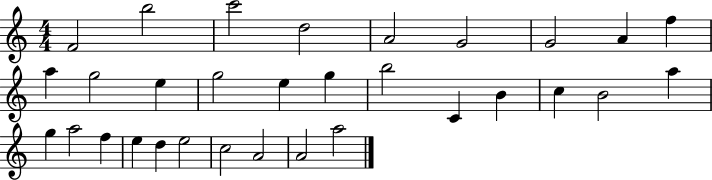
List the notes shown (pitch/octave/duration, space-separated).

F4/h B5/h C6/h D5/h A4/h G4/h G4/h A4/q F5/q A5/q G5/h E5/q G5/h E5/q G5/q B5/h C4/q B4/q C5/q B4/h A5/q G5/q A5/h F5/q E5/q D5/q E5/h C5/h A4/h A4/h A5/h